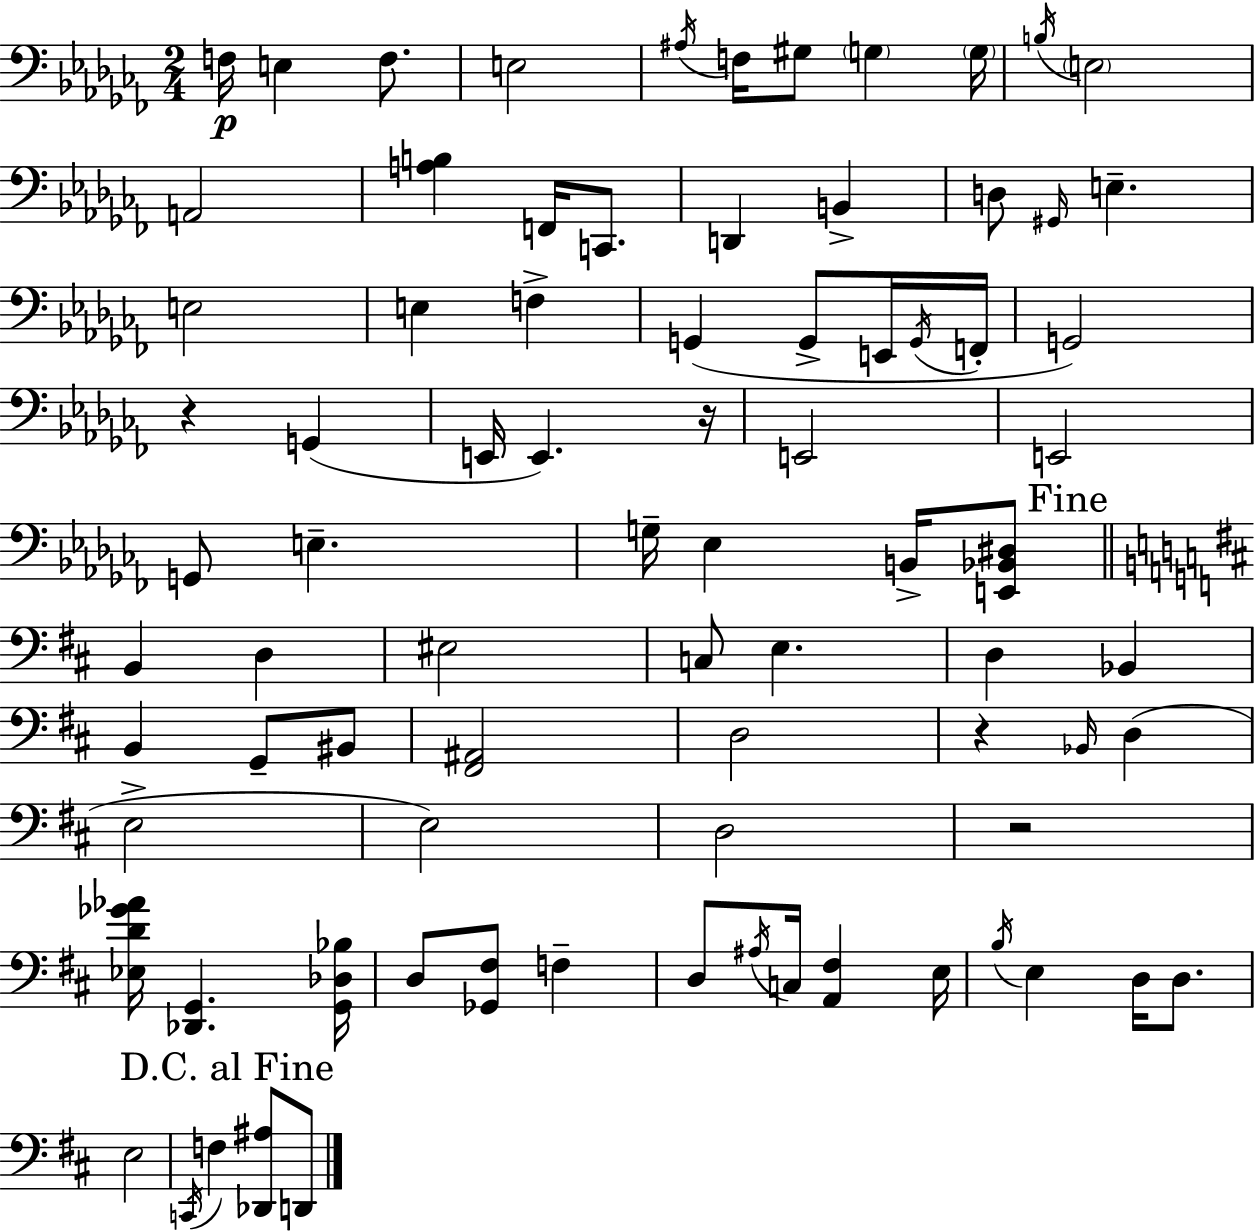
{
  \clef bass
  \numericTimeSignature
  \time 2/4
  \key aes \minor
  f16\p e4 f8. | e2 | \acciaccatura { ais16 } f16 gis8 \parenthesize g4 \parenthesize g16 | \acciaccatura { b16 } \parenthesize e2 | \break a,2 | <a b>4 f,16 c,8. | d,4 b,4-> | d8 \grace { gis,16 } e4.-- | \break e2 | e4 f4-> | g,4( g,8-> e,16 \acciaccatura { g,16 } f,16-. | g,2) | \break r4 g,4( | e,16 e,4.) r16 | e,2 | e,2 | \break g,8 e4.-- | g16-- ees4 b,16-> <e, bes, dis>8 | \once \override Score.RehearsalMark.break-visibility = #begin-of-line-invisible \once \override Score.RehearsalMark.self-alignment-X = #RIGHT \mark "Fine" \bar "||" \break \key b \minor b,4 d4 | eis2 | c8 e4. | d4 bes,4 | \break b,4 g,8-- bis,8 | <fis, ais,>2 | d2 | r4 \grace { bes,16 }( d4 | \break e2-> | e2) | d2 | r2 | \break <ees d' ges' aes'>16 <des, g,>4. <g, des bes>16 | d8 <ges, fis>8 f4-- | d8 \acciaccatura { ais16 } c16 <a, fis>4 e16 | \acciaccatura { b16 } e4 d16 d8. | \break e2 | \acciaccatura { c,16 } f4 <des, ais>8 d,8 | \once \override Score.RehearsalMark.break-visibility = #begin-of-line-invisible \once \override Score.RehearsalMark.self-alignment-X = #RIGHT \mark "D.C. al Fine" \bar "|."
}